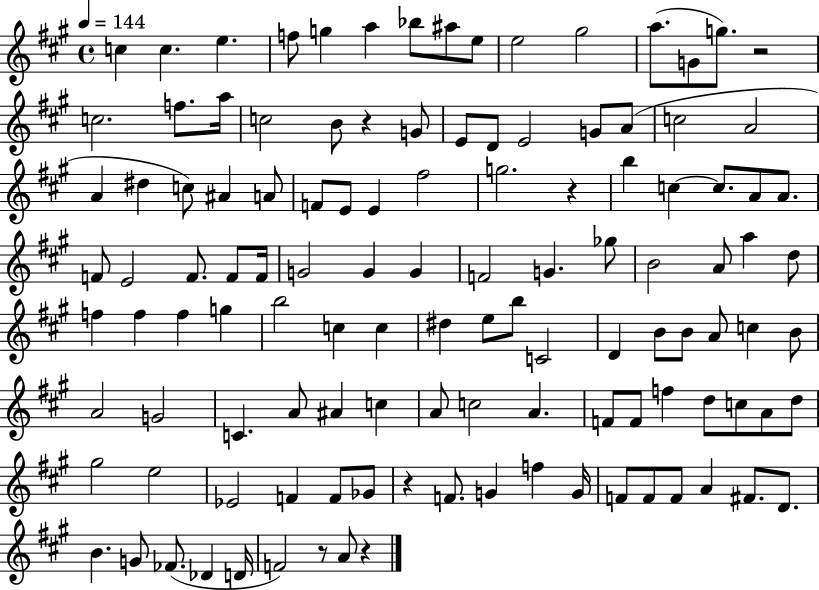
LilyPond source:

{
  \clef treble
  \time 4/4
  \defaultTimeSignature
  \key a \major
  \tempo 4 = 144
  c''4 c''4. e''4. | f''8 g''4 a''4 bes''8 ais''8 e''8 | e''2 gis''2 | a''8.( g'8 g''8.) r2 | \break c''2. f''8. a''16 | c''2 b'8 r4 g'8 | e'8 d'8 e'2 g'8 a'8( | c''2 a'2 | \break a'4 dis''4 c''8) ais'4 a'8 | f'8 e'8 e'4 fis''2 | g''2. r4 | b''4 c''4~ c''8. a'8 a'8. | \break f'8 e'2 f'8. f'8 f'16 | g'2 g'4 g'4 | f'2 g'4. ges''8 | b'2 a'8 a''4 d''8 | \break f''4 f''4 f''4 g''4 | b''2 c''4 c''4 | dis''4 e''8 b''8 c'2 | d'4 b'8 b'8 a'8 c''4 b'8 | \break a'2 g'2 | c'4. a'8 ais'4 c''4 | a'8 c''2 a'4. | f'8 f'8 f''4 d''8 c''8 a'8 d''8 | \break gis''2 e''2 | ees'2 f'4 f'8 ges'8 | r4 f'8. g'4 f''4 g'16 | f'8 f'8 f'8 a'4 fis'8. d'8. | \break b'4. g'8 fes'8.( des'4 d'16 | f'2) r8 a'8 r4 | \bar "|."
}